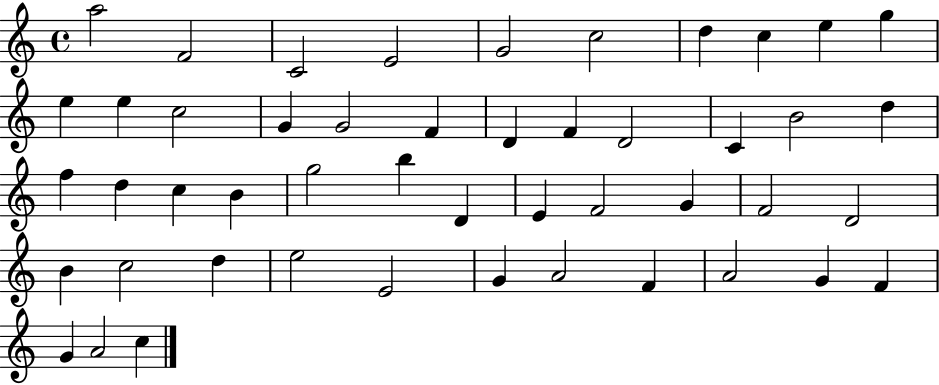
A5/h F4/h C4/h E4/h G4/h C5/h D5/q C5/q E5/q G5/q E5/q E5/q C5/h G4/q G4/h F4/q D4/q F4/q D4/h C4/q B4/h D5/q F5/q D5/q C5/q B4/q G5/h B5/q D4/q E4/q F4/h G4/q F4/h D4/h B4/q C5/h D5/q E5/h E4/h G4/q A4/h F4/q A4/h G4/q F4/q G4/q A4/h C5/q